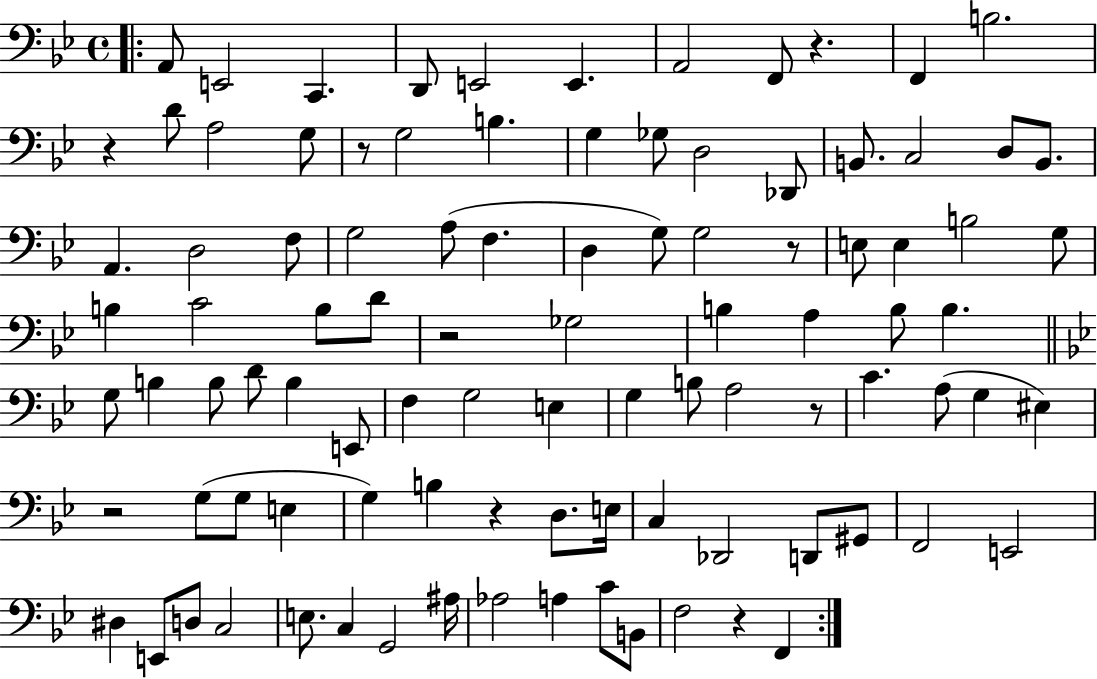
{
  \clef bass
  \time 4/4
  \defaultTimeSignature
  \key bes \major
  \repeat volta 2 { \bar ".|:" a,8 e,2 c,4. | d,8 e,2 e,4. | a,2 f,8 r4. | f,4 b2. | \break r4 d'8 a2 g8 | r8 g2 b4. | g4 ges8 d2 des,8 | b,8. c2 d8 b,8. | \break a,4. d2 f8 | g2 a8( f4. | d4 g8) g2 r8 | e8 e4 b2 g8 | \break b4 c'2 b8 d'8 | r2 ges2 | b4 a4 b8 b4. | \bar "||" \break \key bes \major g8 b4 b8 d'8 b4 e,8 | f4 g2 e4 | g4 b8 a2 r8 | c'4. a8( g4 eis4) | \break r2 g8( g8 e4 | g4) b4 r4 d8. e16 | c4 des,2 d,8 gis,8 | f,2 e,2 | \break dis4 e,8 d8 c2 | e8. c4 g,2 ais16 | aes2 a4 c'8 b,8 | f2 r4 f,4 | \break }
}